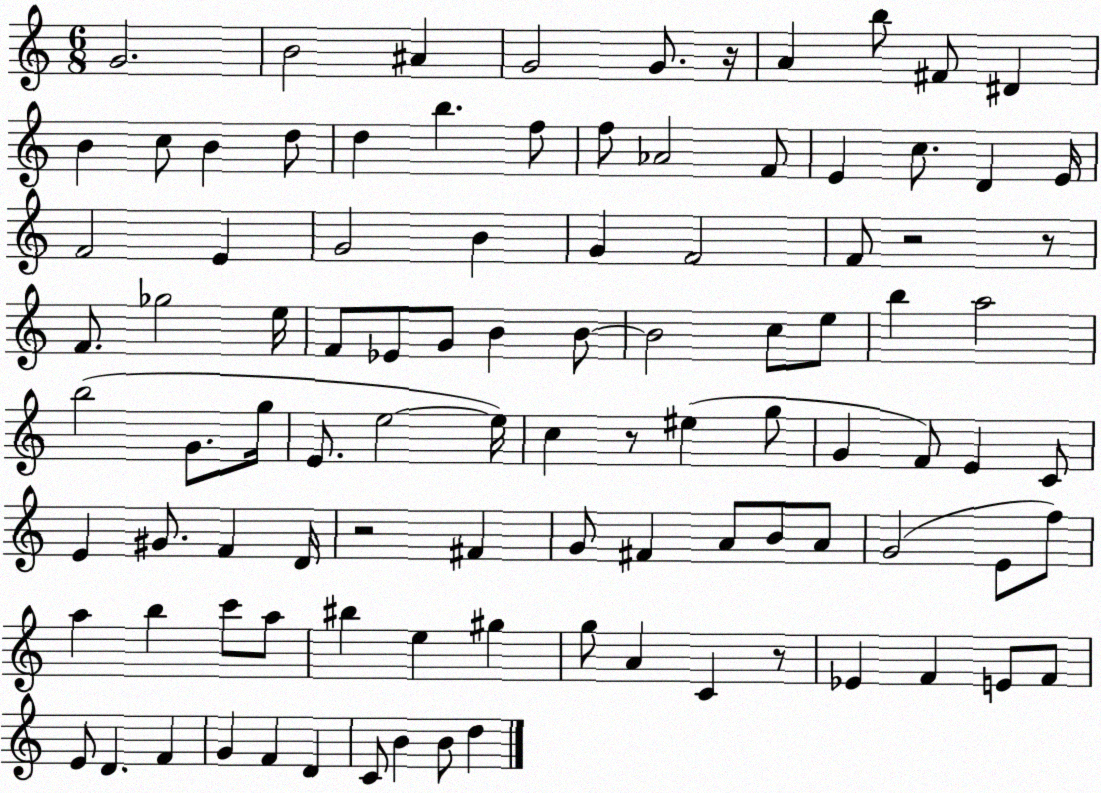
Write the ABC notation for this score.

X:1
T:
M:6/8
L:1/8
K:C
G6 | B4 ^A2 | G4 G3/2 z/2 | A2 b ^F ^D2 |
B2 c B2 d | d2 b3 f | f _A4 F | E2 c3/2 D2 E/2 |
F4 E2 | G4 B2 | G2 F4 | F z4 z |
F3/2 _g4 e/2 | F _E G B2 B- | B4 c e | b2 a4 |
(b4 G3/2 g/2 | E3/2 e4- e/2) | c2 z (^e2 g | G2 F) E2 C |
E2 ^G3/2 F2 D/2 | z4 ^F2 | G ^F2 A B A | (G4 E f) |
a2 b2 c' a | ^b2 e2 ^g2 | g A2 C2 z | _E2 F2 =E F |
E D3 F2 | G2 F2 D2 | C B2 B d2 |]